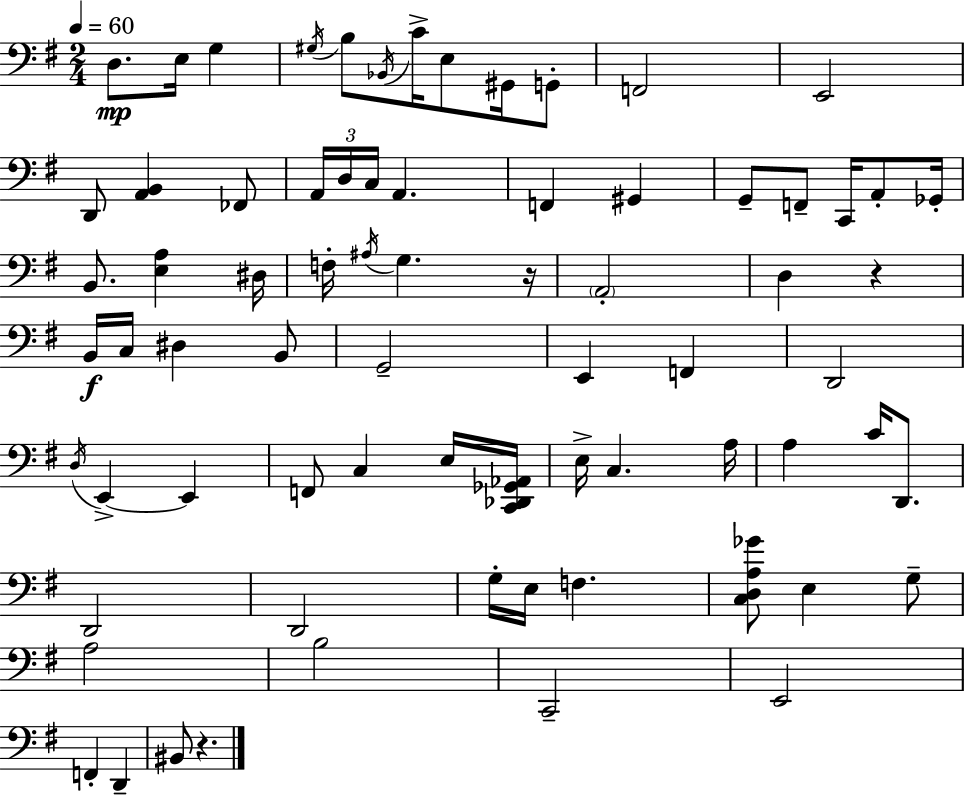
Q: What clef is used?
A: bass